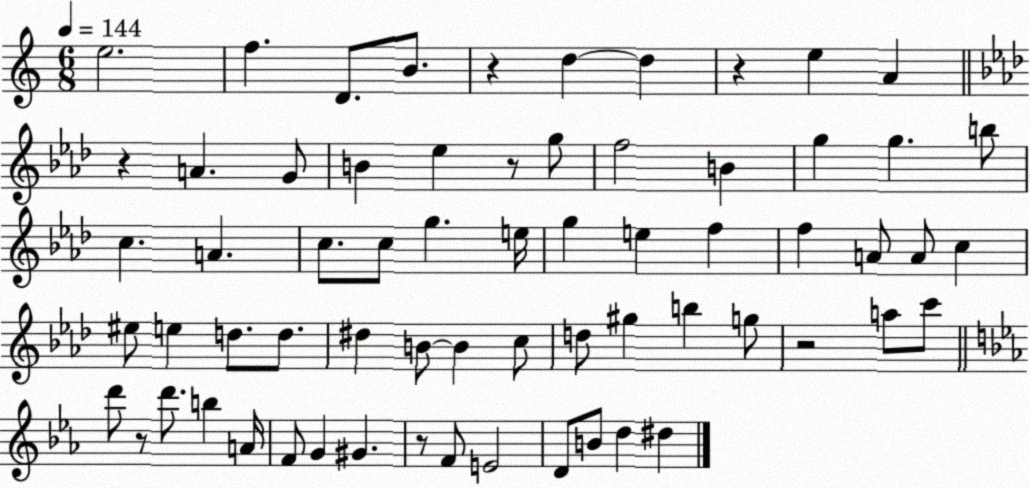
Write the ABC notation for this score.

X:1
T:
M:6/8
L:1/8
Q:1/4=144
K:C
e6 | f3 D3/2 B3/2 | z2 d2- d2 | z2 e2 A2 ||
K:Fm
z2 =A3 G | =B2 e2 z g | f4 =B2 | g2 g3 =b |
c3 =A3 | c3/2 c g3 =e/2 | g2 =e2 f2 | f2 =A =A c2 |
^e =e2 =d3/2 =d3/2 | ^d2 =B- =B2 c | =d ^g2 =b2 =g | z4 =a c' ||
K:Eb
d' z d'3/2 =b2 =A/2 | F G2 ^G3 | z F =E4 | D =B d2 ^d2 |]